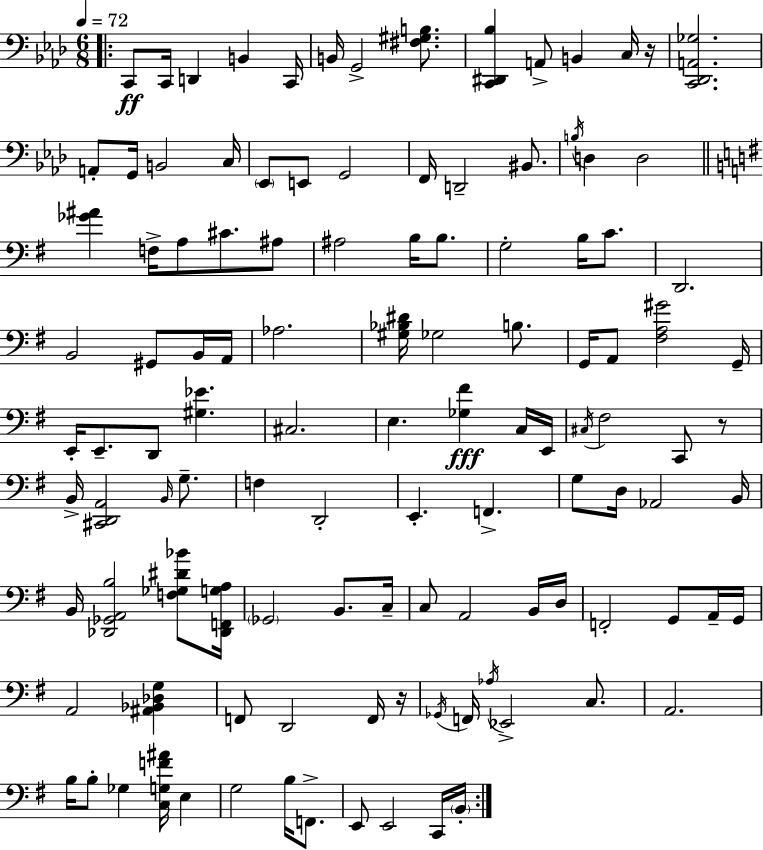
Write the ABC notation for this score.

X:1
T:
M:6/8
L:1/8
Q:1/4=72
K:Fm clef=bass
|: !ff!C,, C,,/2 =D,,2 =B,,2 C,,/2 | =B,,/2 !accent!G,,4 [^F,^G,=B,]3/2 | [C,,^D,,B,]2 !accent!=A,, =B,,2 C,/2 z/2 | [C,,D,,=A,,_G,]6 |
.=A,, G,,/2 =B,,4 C,/2 | E,, =E,, G,,4 | F,,/2 !tenuto!=D,,4 ^B,,3/2 | {/=B,/2} =D,2 =D,4 ||
K:Em clef=bass
[_G^A]2 !accent!=F,/2 =A, ^C3/2 ^A, | ^A,4 B,/2 B,3/2 | .G,4 B,/2 C3/2 | D,,6 |
B,,4 ^G,, B,,/2 A,,/2 | _A,6 | [^G,_B,^D]/2 _G,4 =B,3/2 | G,,/2 A,, [F,A,^G]4 !tenuto!=G,,/2 |
.E,,/2 !tenuto!E,,3/2 D,, [^G,_E]3 | ^C,6 | E,3 !fff![_G,F]2 C,/2 E,,/2 | {/^C,/2} F,4 =C,, z |
!accent!B,,/2 [^C,,D,,A,,]4 {B,,/2} !tenuto!G,3/2 | =F,2 .D,,4 | .E,,3 !accent!=F,,3 | G, D,/2 _A,,4 B,,/2 |
B,,/2 [_D,,_G,,A,,B,]4 [=F,_G,^D_B] [_D,,=F,,=G,A,]/2 | _G,,4 B,,3/2 !tenuto!C,/2 | C, A,,4 B,,/2 D,/2 | .=F,,4 G,, !tenuto!A,,/2 G,,/2 |
A,,4 [^A,,_B,,_D,G,]2 | =F,, D,,4 =F,,/2 z/2 | {/_G,,/2} =F,,/2 {/_A,/2} !accent!_E,,4 C,3/2 | A,,6 |
B,/2 .B, _G,2 [C,=G,=F^A]/2 E,2 | G,4 B,/2 !accent!=F,,3/2 | E,, E,,4 C,,/2 .B,,/2 :|